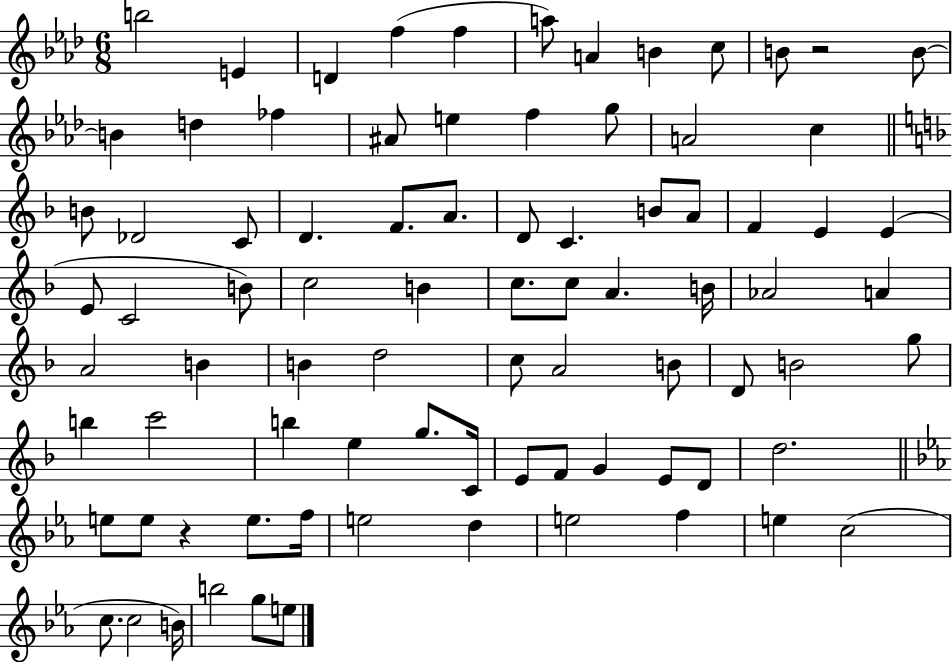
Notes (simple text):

B5/h E4/q D4/q F5/q F5/q A5/e A4/q B4/q C5/e B4/e R/h B4/e B4/q D5/q Fb5/q A#4/e E5/q F5/q G5/e A4/h C5/q B4/e Db4/h C4/e D4/q. F4/e. A4/e. D4/e C4/q. B4/e A4/e F4/q E4/q E4/q E4/e C4/h B4/e C5/h B4/q C5/e. C5/e A4/q. B4/s Ab4/h A4/q A4/h B4/q B4/q D5/h C5/e A4/h B4/e D4/e B4/h G5/e B5/q C6/h B5/q E5/q G5/e. C4/s E4/e F4/e G4/q E4/e D4/e D5/h. E5/e E5/e R/q E5/e. F5/s E5/h D5/q E5/h F5/q E5/q C5/h C5/e. C5/h B4/s B5/h G5/e E5/e